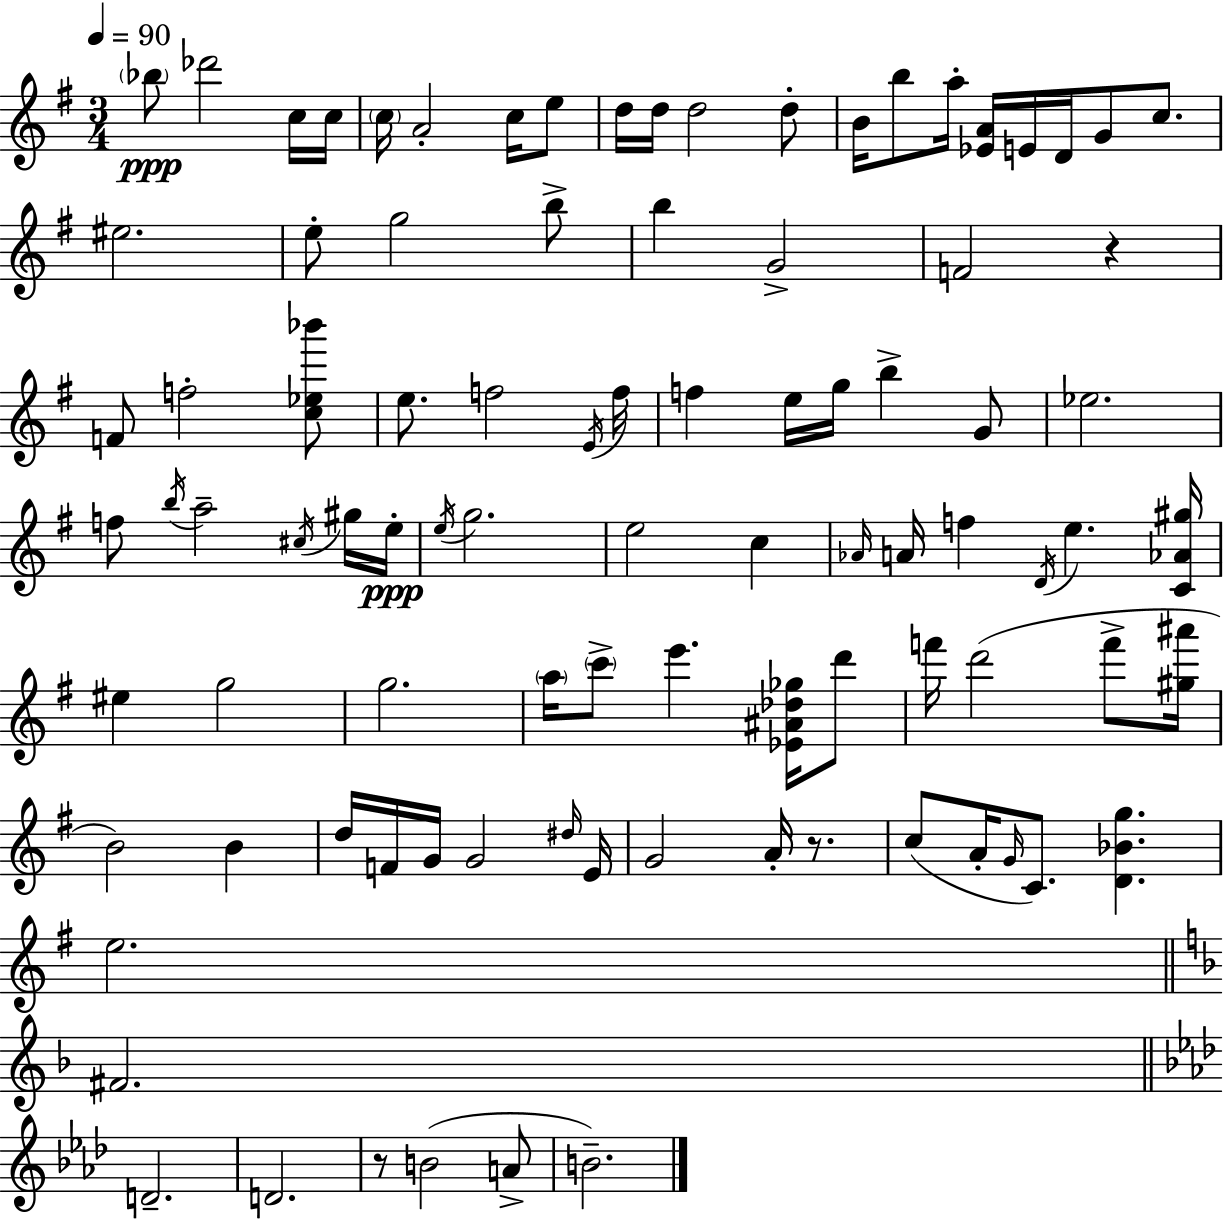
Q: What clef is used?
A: treble